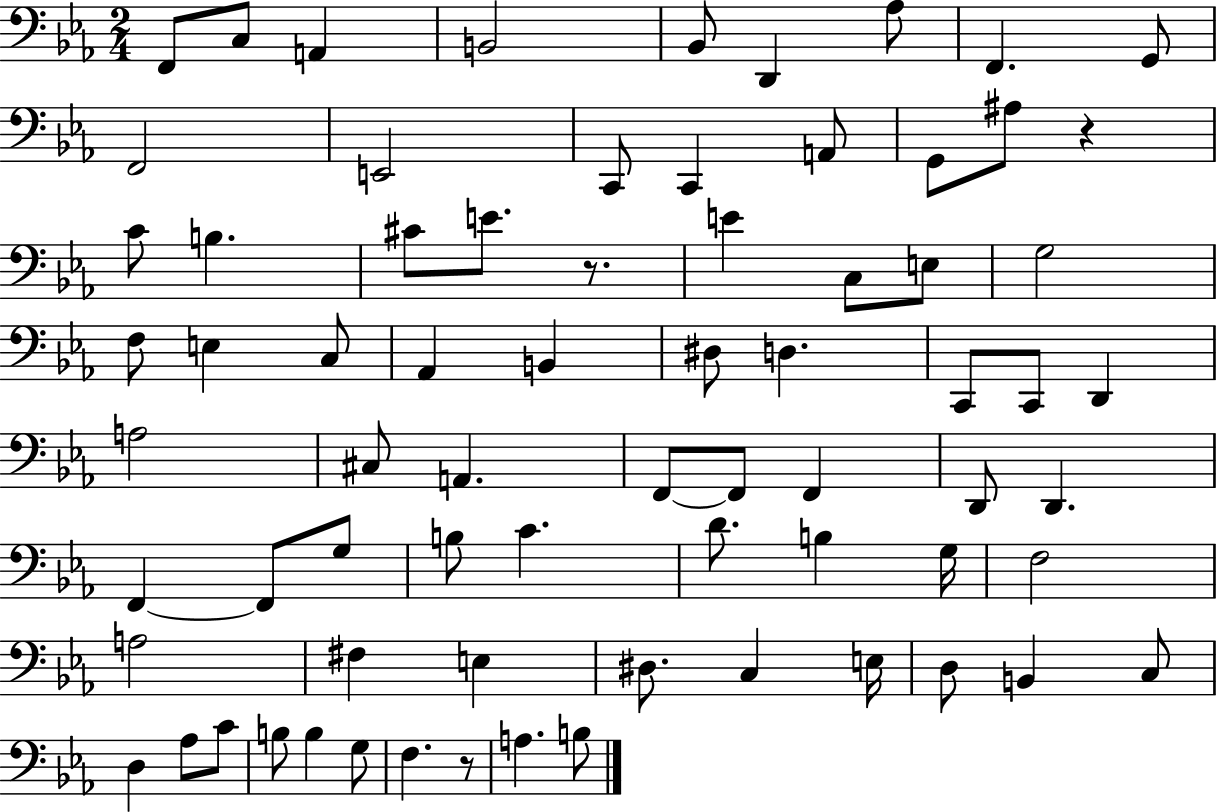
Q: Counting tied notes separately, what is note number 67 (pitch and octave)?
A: F3